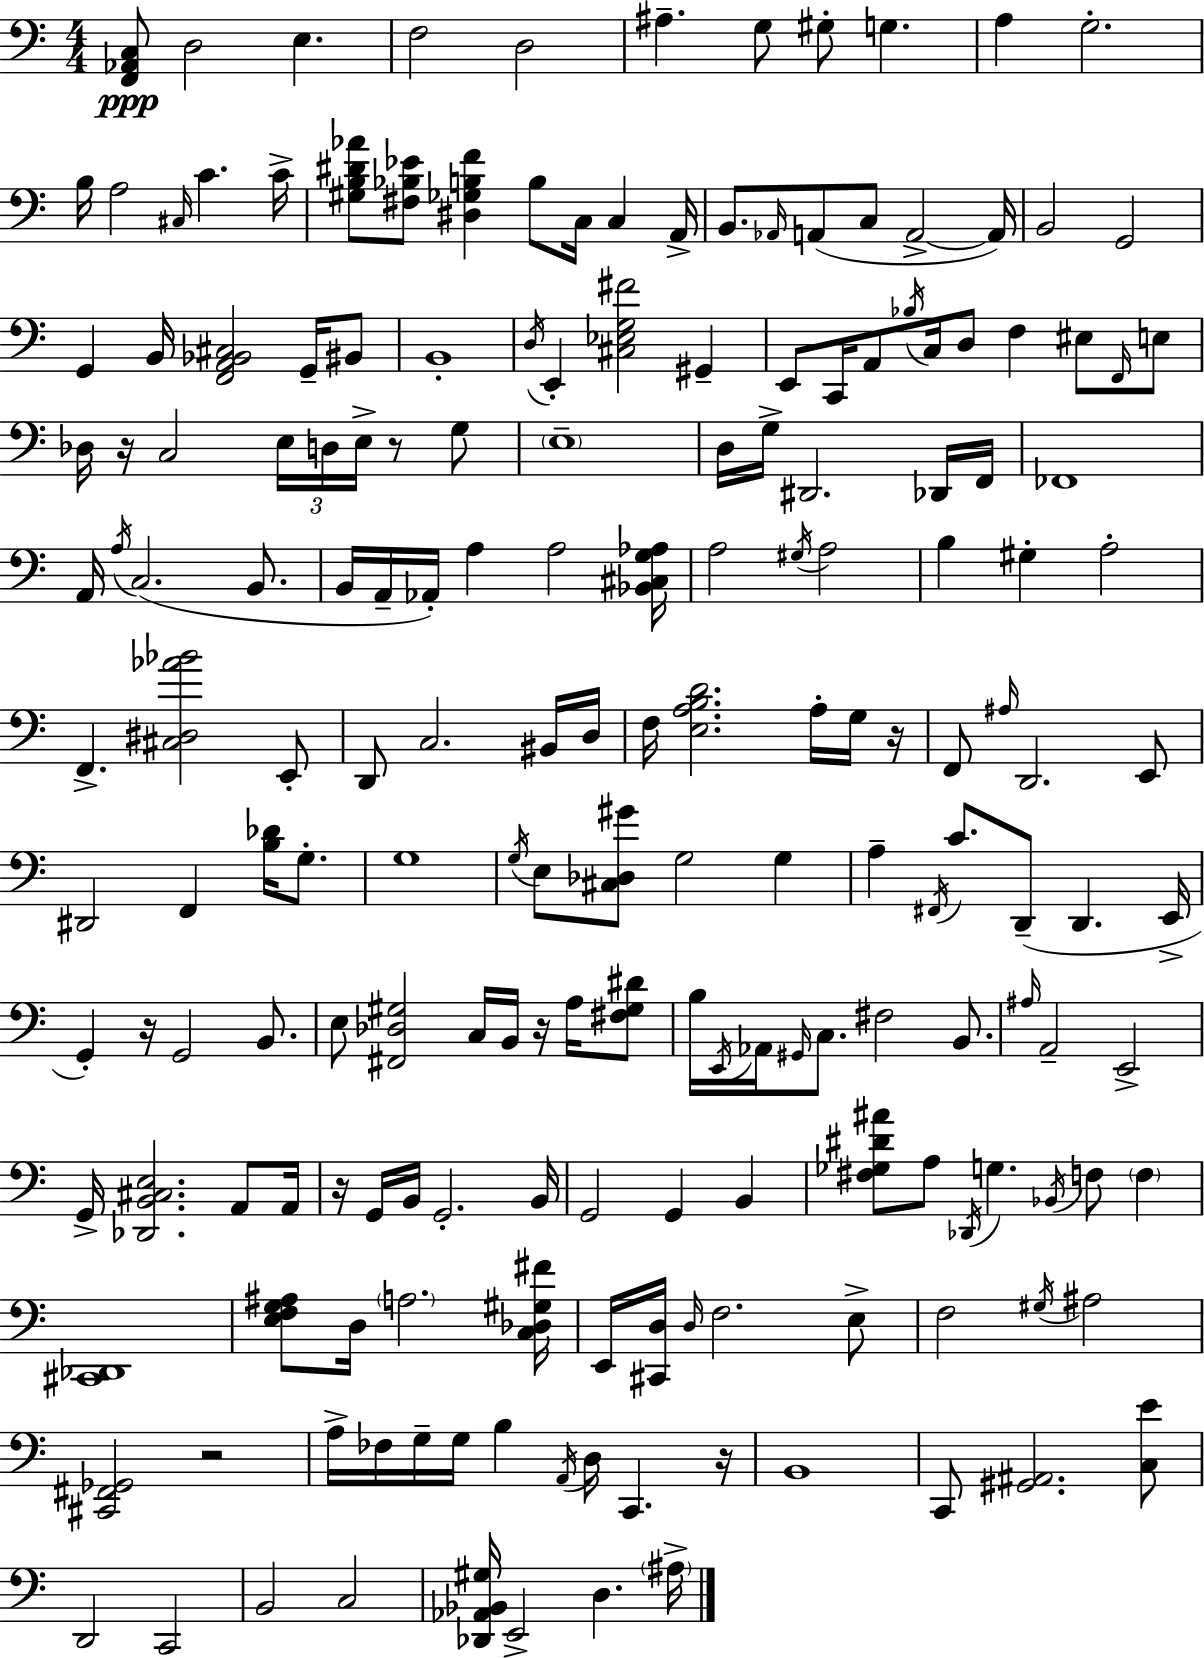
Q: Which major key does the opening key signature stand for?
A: C major